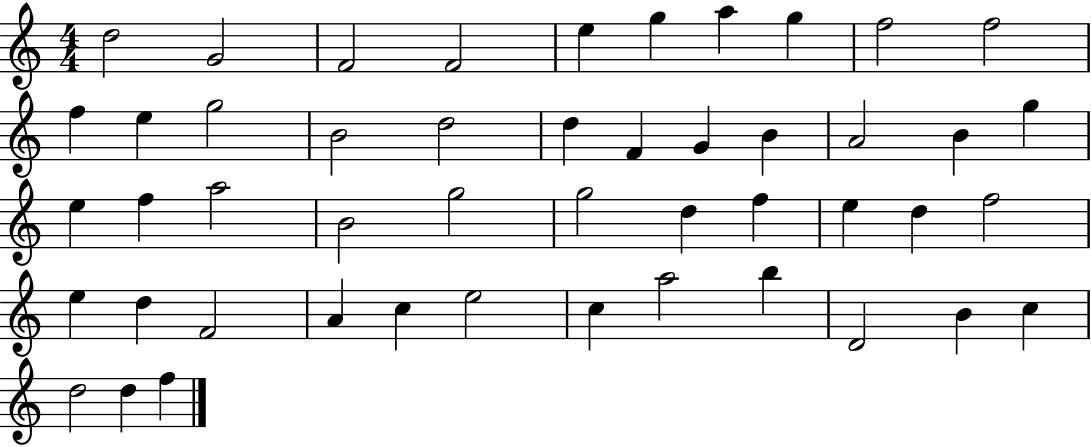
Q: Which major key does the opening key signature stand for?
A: C major